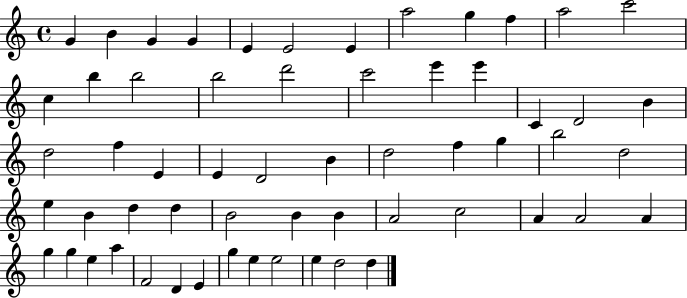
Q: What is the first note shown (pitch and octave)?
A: G4